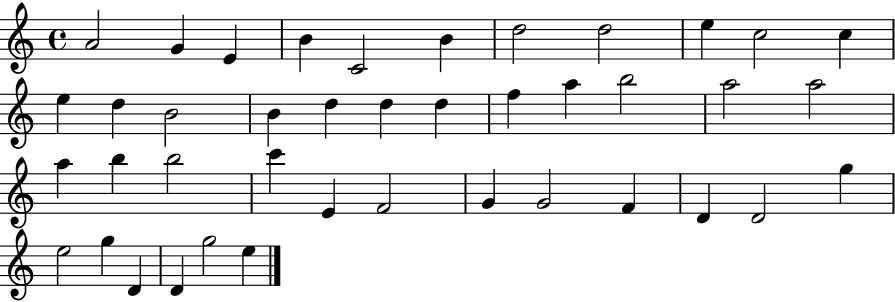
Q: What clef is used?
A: treble